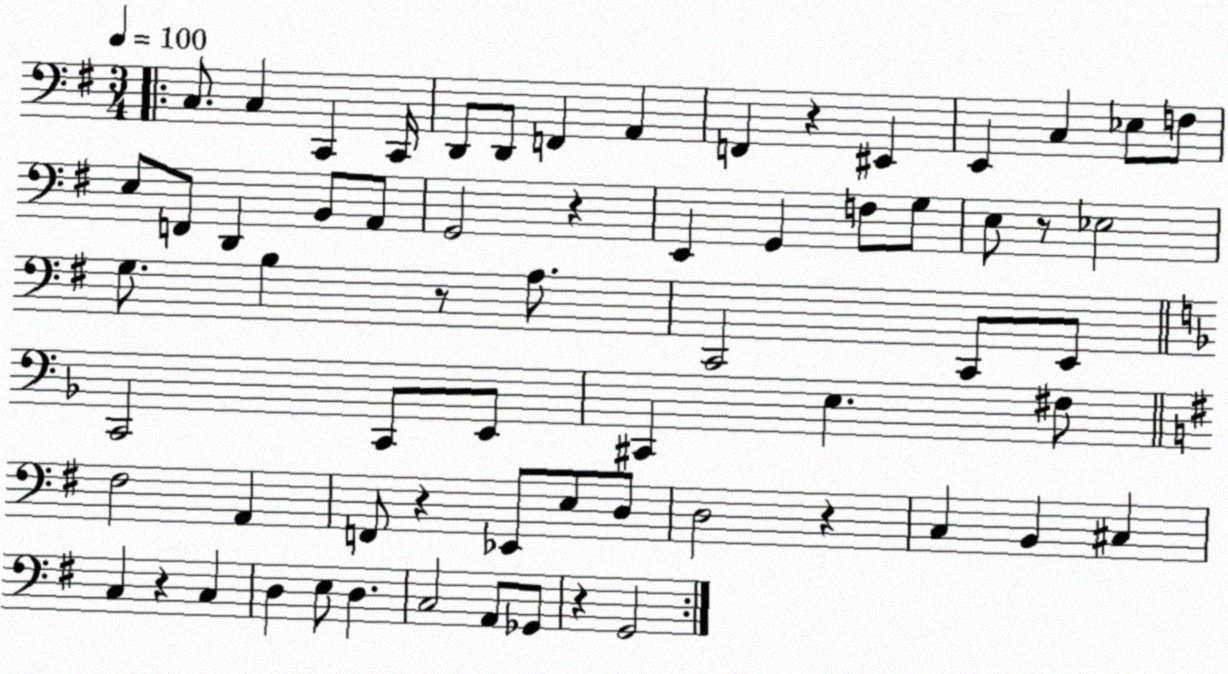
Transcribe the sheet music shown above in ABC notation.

X:1
T:
M:3/4
L:1/8
Q:1/4=100
K:G clef=bass
|: C,3/2 C,2 C,,2 C,,/2 | D,, D,, =F,,2 A,,2 | =F,,2 z2 ^E,,2 | E,,2 C,2 _E, =F, |
E, =F,, D,,2 B,, A,, | G,,4 z2 | E,,2 G,,2 =F, G, | E, z _E,4 |
G,3/2 B,2 z A,3/2 | C,,4 C,, E,, ||
K:F clef=bass
C,,4 C,, E,, | ^C,,2 E,3 ^F, ||
K:G clef=bass
F,4 A,,2 | =F,, z2 _E,, =E, D, | D,4 z2 | C,2 B,,2 ^C,2 |
C,2 z2 C,2 | D,2 E, D,3 | C,4 A,, _G,, | z2 G,,4 :|